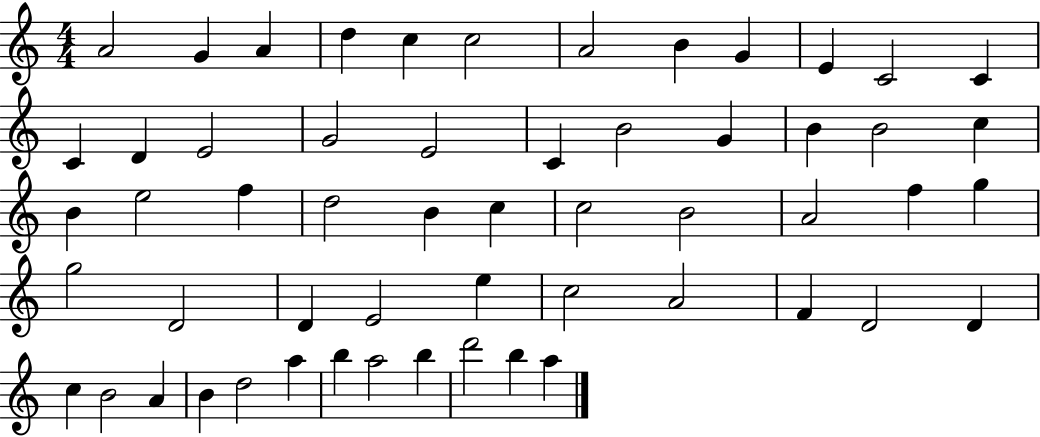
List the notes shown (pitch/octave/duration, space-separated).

A4/h G4/q A4/q D5/q C5/q C5/h A4/h B4/q G4/q E4/q C4/h C4/q C4/q D4/q E4/h G4/h E4/h C4/q B4/h G4/q B4/q B4/h C5/q B4/q E5/h F5/q D5/h B4/q C5/q C5/h B4/h A4/h F5/q G5/q G5/h D4/h D4/q E4/h E5/q C5/h A4/h F4/q D4/h D4/q C5/q B4/h A4/q B4/q D5/h A5/q B5/q A5/h B5/q D6/h B5/q A5/q